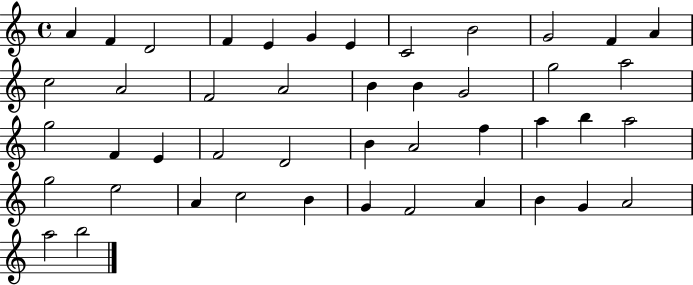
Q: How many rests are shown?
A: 0